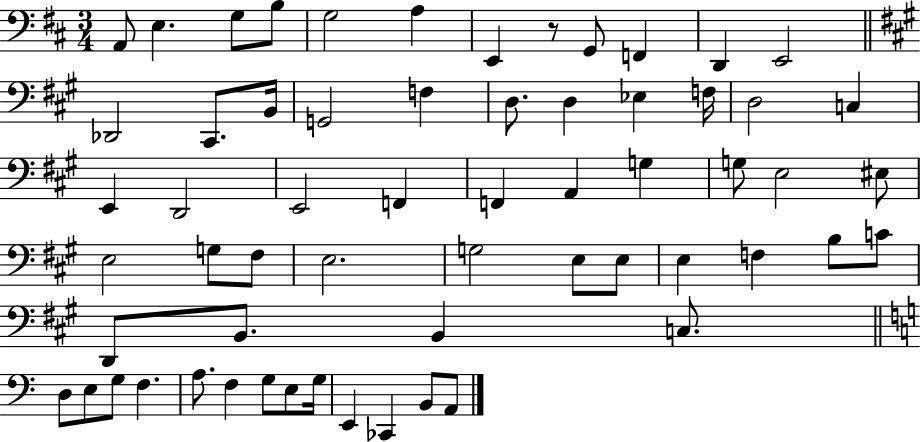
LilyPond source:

{
  \clef bass
  \numericTimeSignature
  \time 3/4
  \key d \major
  a,8 e4. g8 b8 | g2 a4 | e,4 r8 g,8 f,4 | d,4 e,2 | \break \bar "||" \break \key a \major des,2 cis,8. b,16 | g,2 f4 | d8. d4 ees4 f16 | d2 c4 | \break e,4 d,2 | e,2 f,4 | f,4 a,4 g4 | g8 e2 eis8 | \break e2 g8 fis8 | e2. | g2 e8 e8 | e4 f4 b8 c'8 | \break d,8 b,8. b,4 c8. | \bar "||" \break \key a \minor d8 e8 g8 f4. | a8. f4 g8 e8 g16 | e,4 ces,4 b,8 a,8 | \bar "|."
}